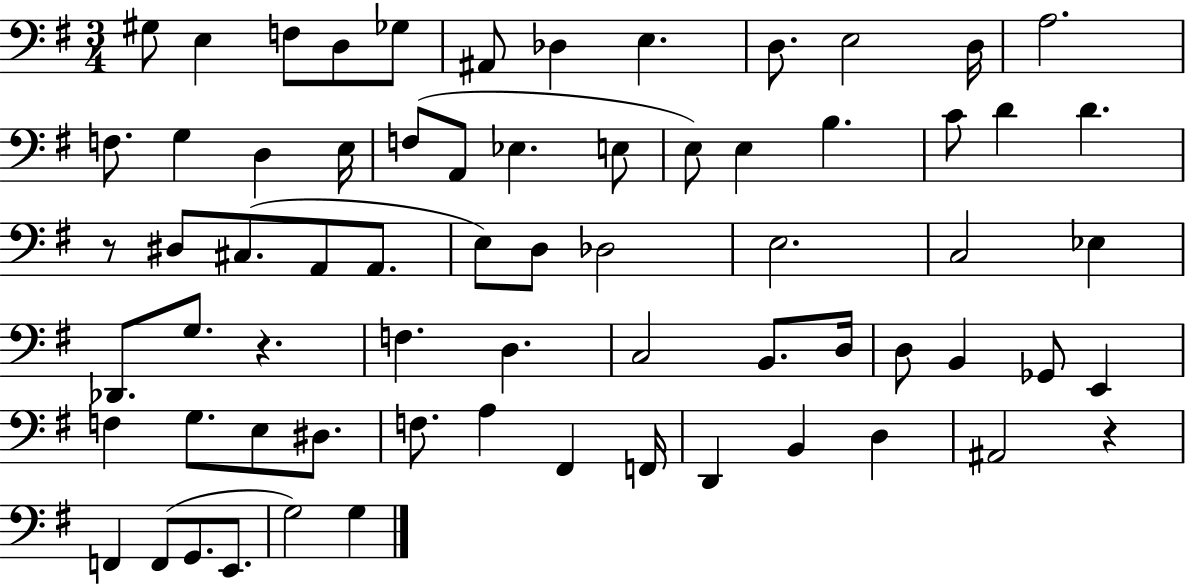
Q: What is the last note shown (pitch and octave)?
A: G3